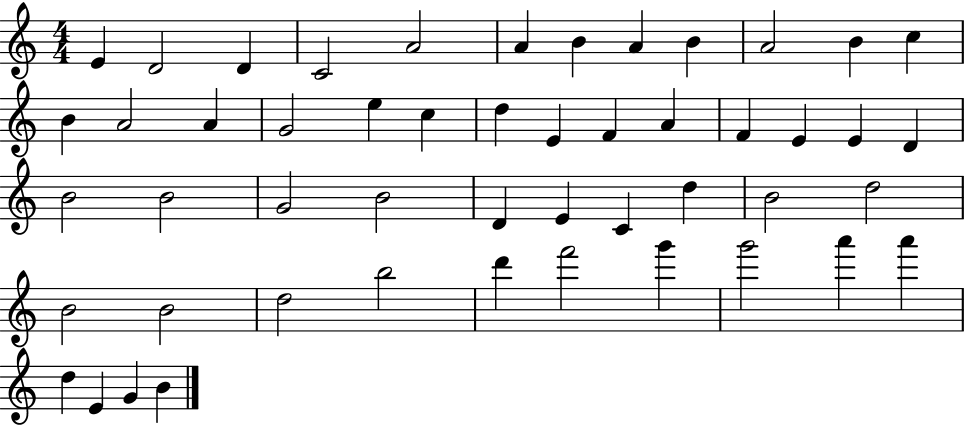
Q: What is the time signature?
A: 4/4